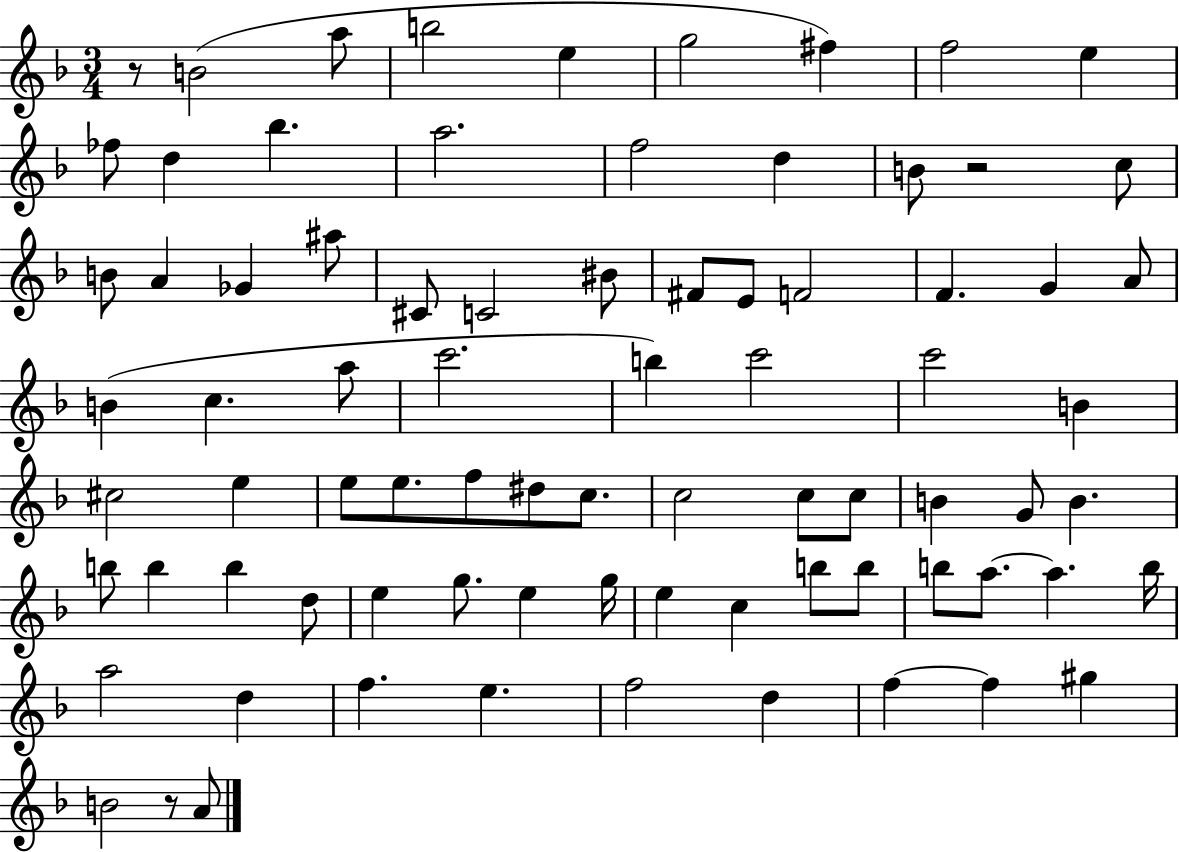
{
  \clef treble
  \numericTimeSignature
  \time 3/4
  \key f \major
  r8 b'2( a''8 | b''2 e''4 | g''2 fis''4) | f''2 e''4 | \break fes''8 d''4 bes''4. | a''2. | f''2 d''4 | b'8 r2 c''8 | \break b'8 a'4 ges'4 ais''8 | cis'8 c'2 bis'8 | fis'8 e'8 f'2 | f'4. g'4 a'8 | \break b'4( c''4. a''8 | c'''2. | b''4) c'''2 | c'''2 b'4 | \break cis''2 e''4 | e''8 e''8. f''8 dis''8 c''8. | c''2 c''8 c''8 | b'4 g'8 b'4. | \break b''8 b''4 b''4 d''8 | e''4 g''8. e''4 g''16 | e''4 c''4 b''8 b''8 | b''8 a''8.~ a''4. b''16 | \break a''2 d''4 | f''4. e''4. | f''2 d''4 | f''4~ f''4 gis''4 | \break b'2 r8 a'8 | \bar "|."
}